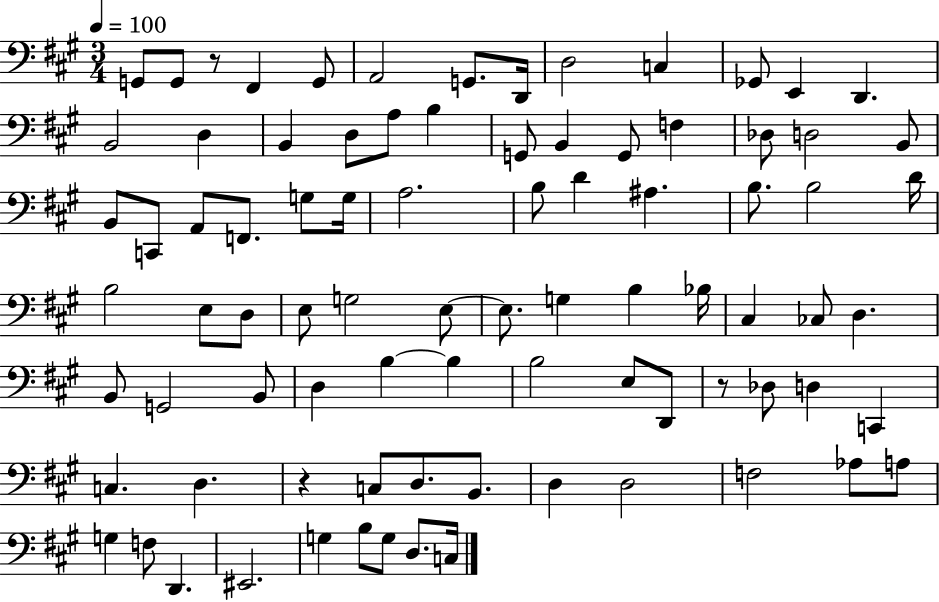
X:1
T:
M:3/4
L:1/8
Q:1/4=100
K:A clef=bass
=G,, =G,, z F,,2 =G,, | A,,4 =G,,3/2 D,,/2 | D,4 =C,2 | _G,, E,,2 D,,3 |
B,,4 D,2 | B,,2 D, A, B,2 | =G,, B,,2 =G,, =F,2 | _D, =D,4 B,, |
B,, =C,, A,, =F,,3/2 =G, =G,/2 | A,6 | B, D2 ^A,3 | B,3/2 B,4 D/2 |
B,4 E, D, | E, =G,4 E,- | E,3/2 =G,2 B,2 _B,/2 | C,2 _C, D,3 |
B,, =G,,4 B,, | D,2 B,2- B,2 | B,4 E, D,, | z _D, =D,2 =C,,2 |
=C,3 D,3 | z2 =C, D,3/2 B,,3/2 | D,2 D,4 | =F,4 _A, =A, |
=G,2 =F, D,,3 | ^E,,6 | =G,2 B, =G, D,3/2 =C,/2 |]